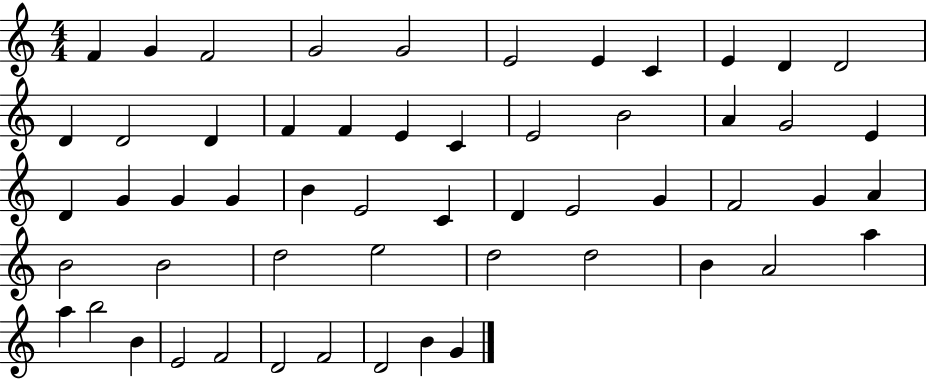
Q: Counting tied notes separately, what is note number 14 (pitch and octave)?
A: D4